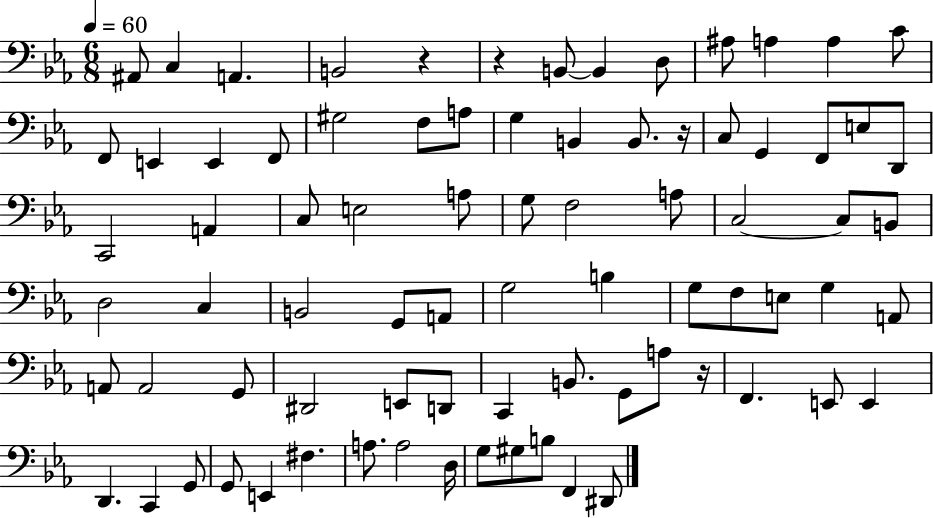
X:1
T:
M:6/8
L:1/8
Q:1/4=60
K:Eb clef=bass
^A,, C,2 =A,,3 | =B,,4 z2 | z2 =B,,- =B,,2 D, | ^A, =A,2 =A,2 C |
F,, =E,,2 =E,,2 F,, | ^G,4 F, =A, | G,2 =B,,2 =B,,3/2 z/2 | C, G,,2 F,, =E, D,, |
C,,4 =A,,2 | C, =E,4 =A, | G, F,4 =A, | C,4- C, =B,, |
D,4 C,2 | =B,,4 G,, =A,, | G,4 =B,2 | G, F, =E, G,2 =A,, |
=A,, =A,,4 G,, | ^D,,4 =E,, =D,, | C,,2 =B,,3/2 G,, =A, z/2 | F,,3 =E,, =E,,2 |
D,,3 C,,2 G,, | G,, =E,,2 ^F,3 | =A,3/2 =A,4 D,/2 | G, ^G, =B, F,,2 ^D,, |]